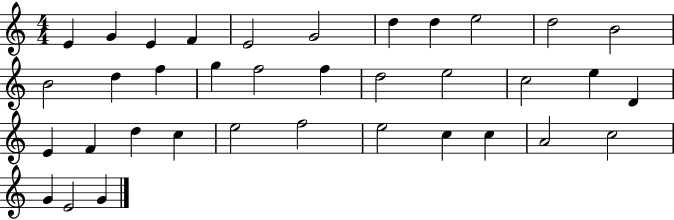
E4/q G4/q E4/q F4/q E4/h G4/h D5/q D5/q E5/h D5/h B4/h B4/h D5/q F5/q G5/q F5/h F5/q D5/h E5/h C5/h E5/q D4/q E4/q F4/q D5/q C5/q E5/h F5/h E5/h C5/q C5/q A4/h C5/h G4/q E4/h G4/q